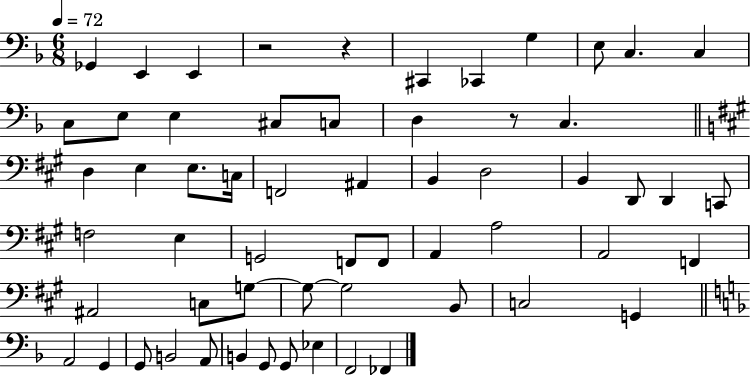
X:1
T:
M:6/8
L:1/8
Q:1/4=72
K:F clef=bass
_G,,2 E,,2 E,,2 | z4 z2 | ^C,,2 _C,,2 G,2 | E, C,3 C,2 |
C, E, E,2 ^C, =C, | D,2 z C,3 ||
K:A clef=bass
D,2 E,2 E,3/2 =C,/2 | =F,,4 ^A,,2 | B,,2 D,4 | B,,2 D,, D,,2 =C,, |
=F,4 E,2 | =G,,4 =F,, =F,, | A,,2 A,4 | A,,4 =F,,2 |
^A,,4 =C, =G,- | =G,- =G,4 B,, | =C,4 =G,,2 ||
K:F clef=bass
A,,4 G,,2 | G,, =B,,4 A,, | =B,,2 G,, G,, _E,2 | F,,4 _F,,2 |]